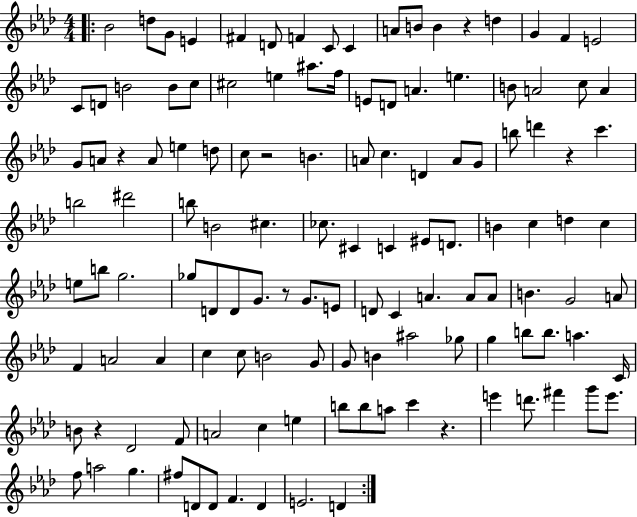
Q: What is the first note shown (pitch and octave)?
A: Bb4